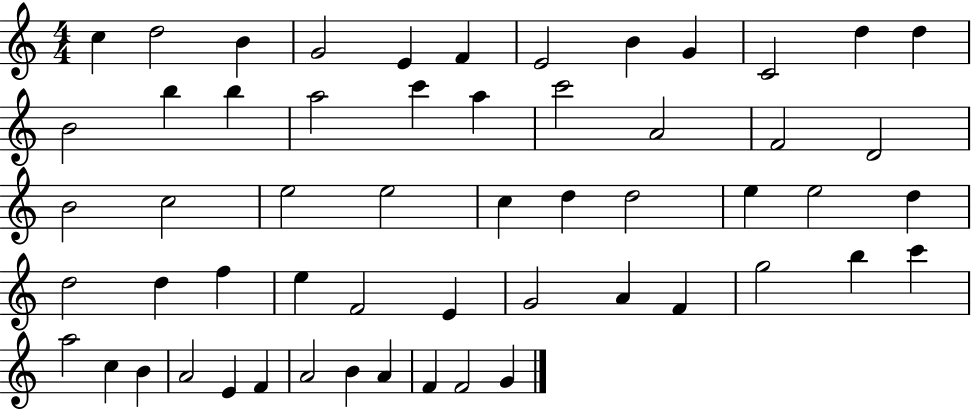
X:1
T:
M:4/4
L:1/8
K:C
c2 d4 B2 | G4 E2 F2 | E4 B2 G2 | C4 d2 d2 |
B4 b2 b2 | a4 c'2 a2 | c'4 A4 | F4 D4 |
B4 c4 | e4 e4 | c2 d2 d4 | e2 e4 d2 |
d4 d2 f2 | e2 F4 E2 | G4 A2 F2 | g4 b2 c'2 |
a4 c2 B2 | A4 E2 F2 | A4 B2 A2 | F2 F4 G2 |]